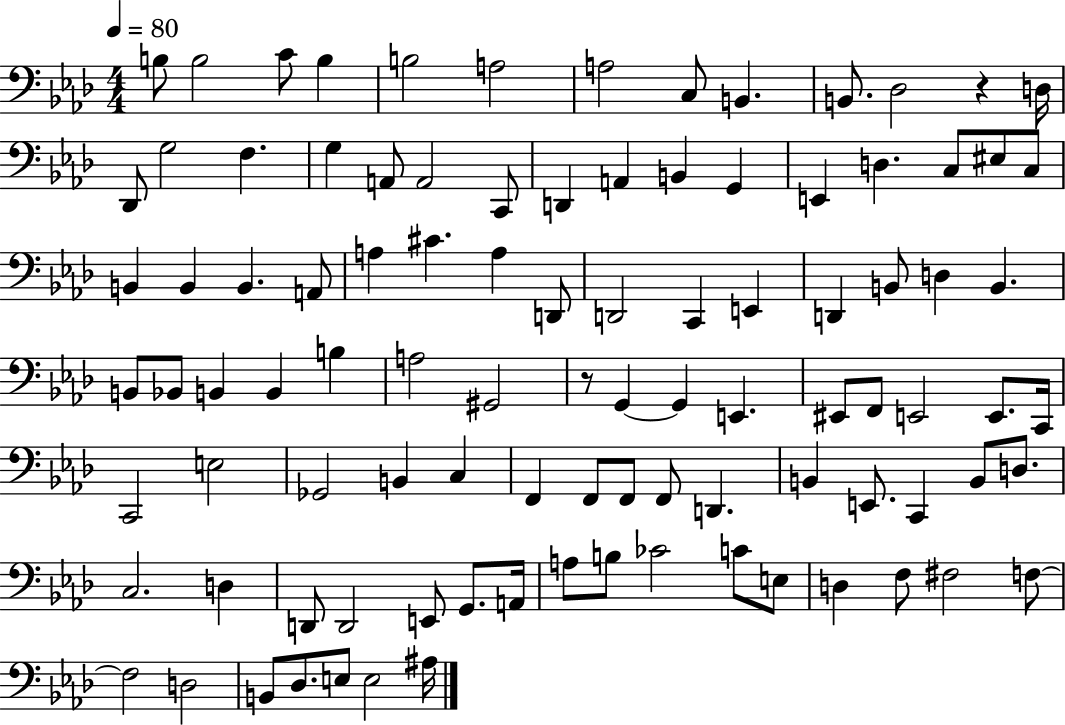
X:1
T:
M:4/4
L:1/8
Q:1/4=80
K:Ab clef=bass
=B, =B,4 C =B,2 | =B,4 =A,4 | =A,4 C, =B,,3 | =B,,3/2 D,4 z2 =D,/2 |
D,, G,4 F,3 | G,2 =A,, =A,,4 C,, | =D,,2 =A,,2 =B,,2 G,,2 | =E,,2 =D,3 C, ^E, C, |
=B,,2 =B,,2 =B,,3 =A,, | =A,2 ^C3 =A,2 =D,, | =D,,4 C,,2 =E,,2 | =D,,2 =B,, =D,2 =B,,3 |
=B,, _B,, =B,,2 =B,,2 =B,2 | =A,4 ^G,,4 | z G,,2- G,,2 =E,,3 | ^E,, F,, =E,,4 =E,,3/2 C,,/2 |
C,,4 =E,4 | _G,,4 =B,,2 C,2 | F,,2 F,, F,, F,, =D,,3 | =B,,2 =E,,3/2 C,,2 =B,, =D,3/2 |
C,6 =D,2 | =D,, =D,,4 =E,, G,,3/2 =A,,/2 | =A, =B, _C4 =C =E, | =D,2 F, ^F,4 =F,- |
F,4 =D,4 | =B,, D,3/2 =E, =E,4 ^A,/2 |]